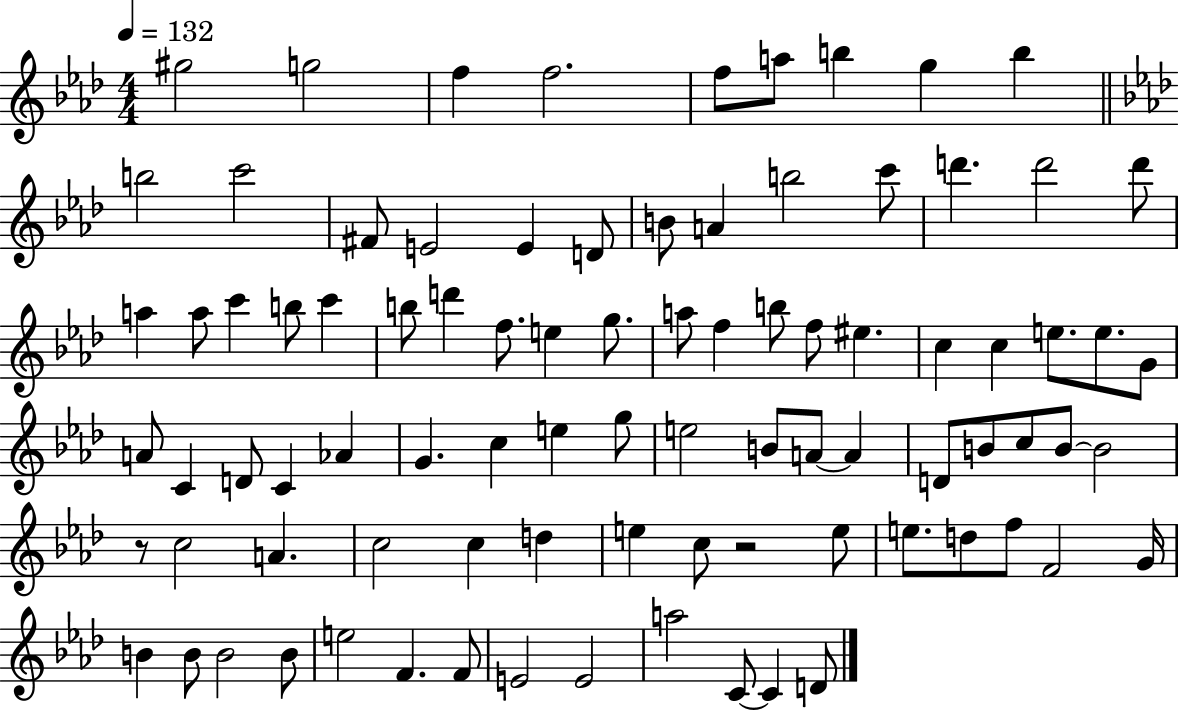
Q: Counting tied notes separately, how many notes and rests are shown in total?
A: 88